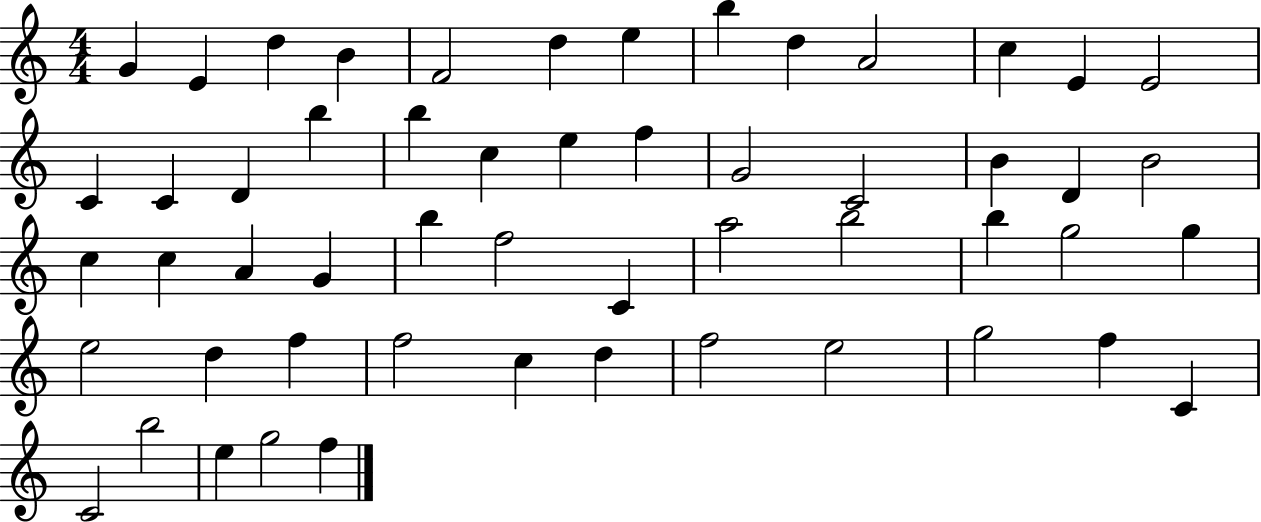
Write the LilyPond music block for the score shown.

{
  \clef treble
  \numericTimeSignature
  \time 4/4
  \key c \major
  g'4 e'4 d''4 b'4 | f'2 d''4 e''4 | b''4 d''4 a'2 | c''4 e'4 e'2 | \break c'4 c'4 d'4 b''4 | b''4 c''4 e''4 f''4 | g'2 c'2 | b'4 d'4 b'2 | \break c''4 c''4 a'4 g'4 | b''4 f''2 c'4 | a''2 b''2 | b''4 g''2 g''4 | \break e''2 d''4 f''4 | f''2 c''4 d''4 | f''2 e''2 | g''2 f''4 c'4 | \break c'2 b''2 | e''4 g''2 f''4 | \bar "|."
}